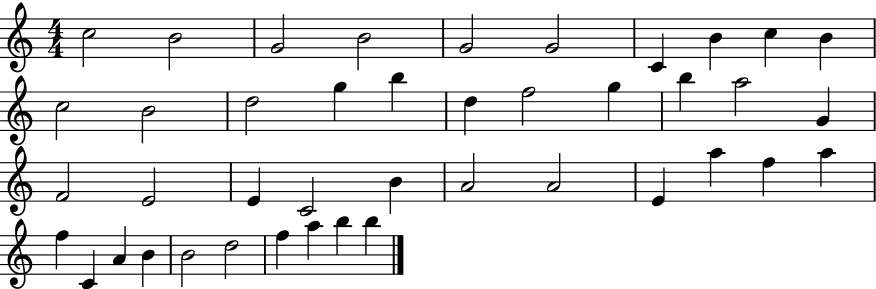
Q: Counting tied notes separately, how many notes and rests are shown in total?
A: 42